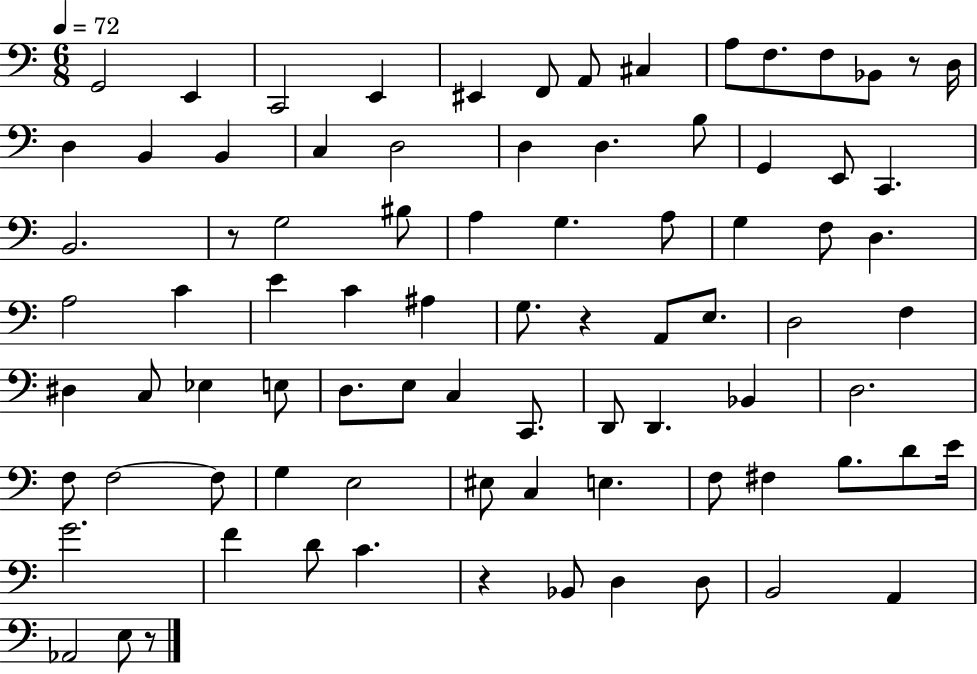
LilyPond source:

{
  \clef bass
  \numericTimeSignature
  \time 6/8
  \key c \major
  \tempo 4 = 72
  g,2 e,4 | c,2 e,4 | eis,4 f,8 a,8 cis4 | a8 f8. f8 bes,8 r8 d16 | \break d4 b,4 b,4 | c4 d2 | d4 d4. b8 | g,4 e,8 c,4. | \break b,2. | r8 g2 bis8 | a4 g4. a8 | g4 f8 d4. | \break a2 c'4 | e'4 c'4 ais4 | g8. r4 a,8 e8. | d2 f4 | \break dis4 c8 ees4 e8 | d8. e8 c4 c,8. | d,8 d,4. bes,4 | d2. | \break f8 f2~ f8 | g4 e2 | eis8 c4 e4. | f8 fis4 b8. d'8 e'16 | \break g'2. | f'4 d'8 c'4. | r4 bes,8 d4 d8 | b,2 a,4 | \break aes,2 e8 r8 | \bar "|."
}